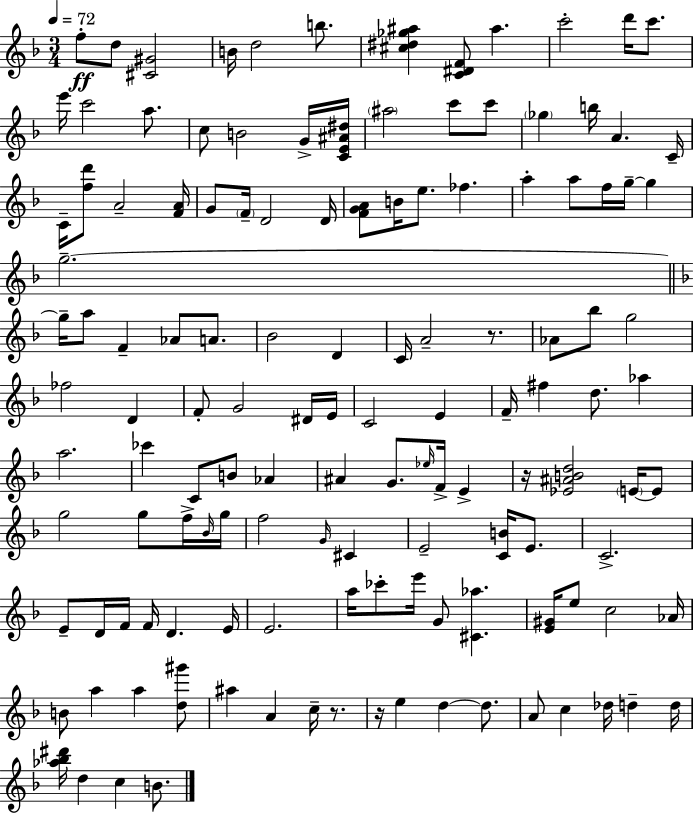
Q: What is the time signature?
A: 3/4